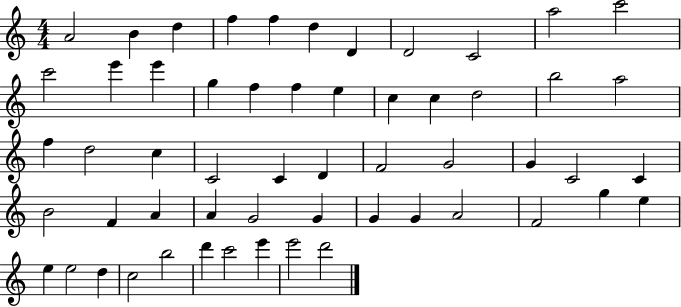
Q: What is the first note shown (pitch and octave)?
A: A4